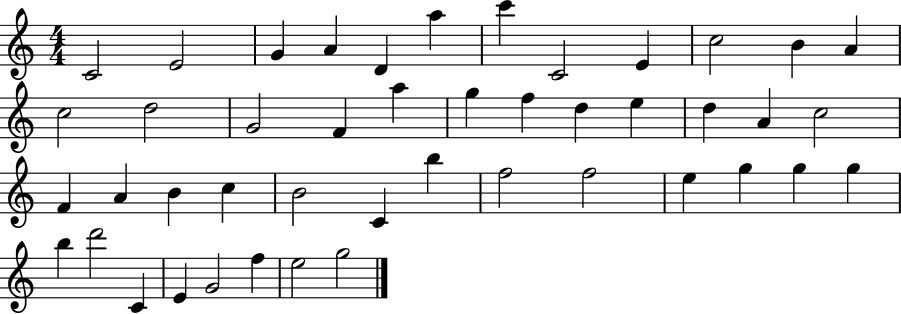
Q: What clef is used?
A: treble